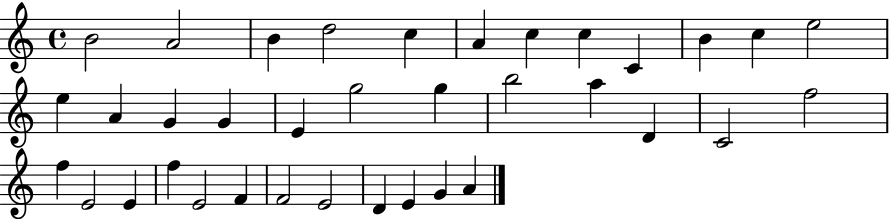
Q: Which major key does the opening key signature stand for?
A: C major